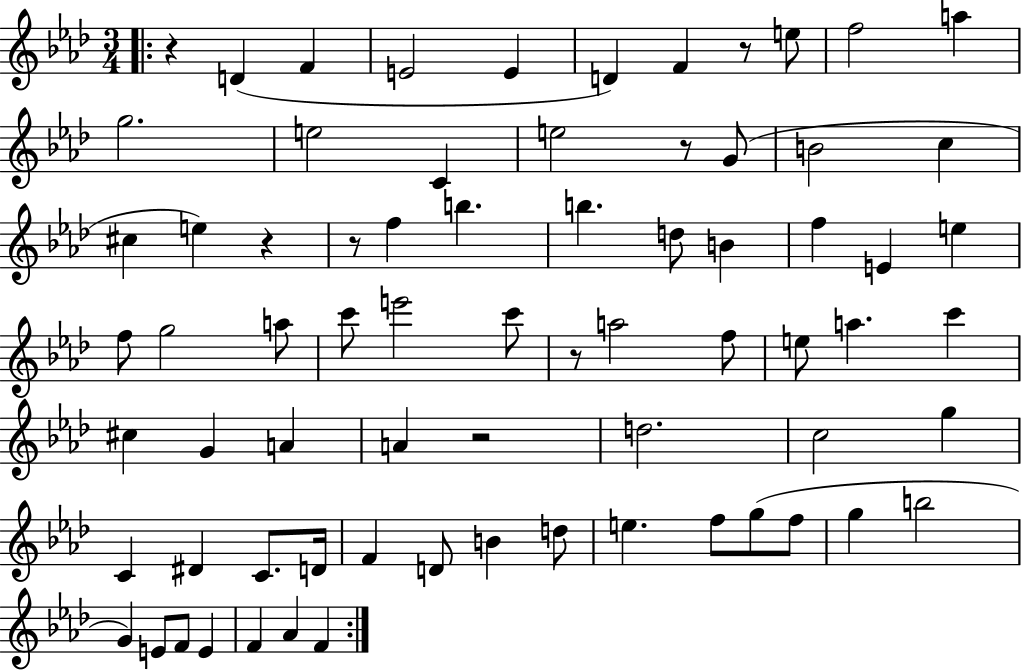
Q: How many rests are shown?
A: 7